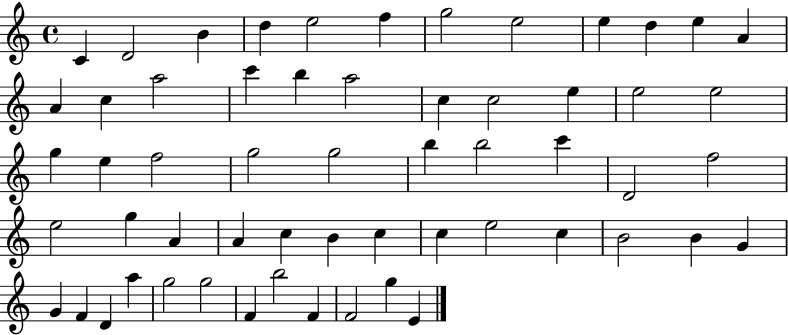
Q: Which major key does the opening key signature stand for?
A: C major